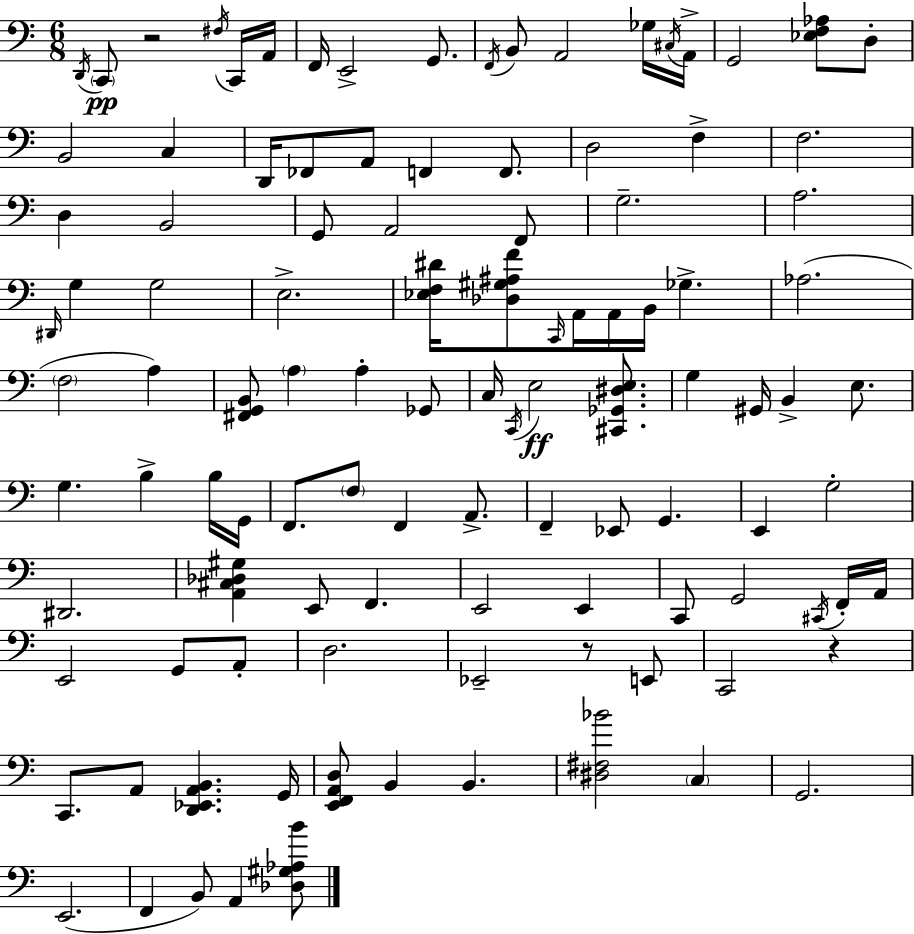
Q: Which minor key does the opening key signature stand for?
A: A minor